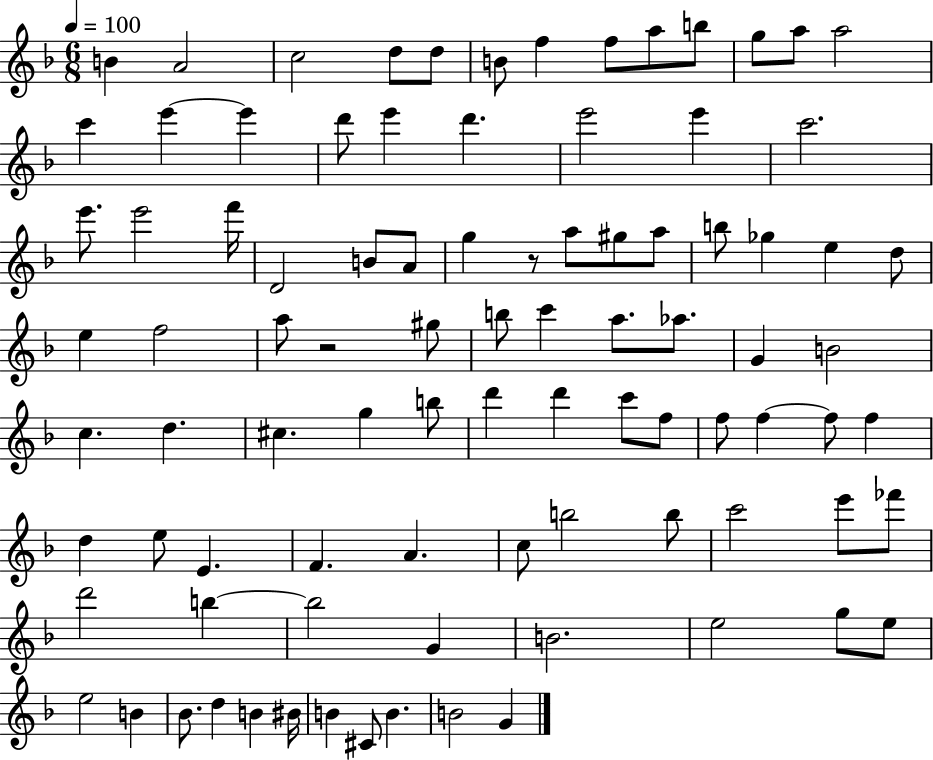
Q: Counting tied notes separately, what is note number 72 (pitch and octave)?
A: B5